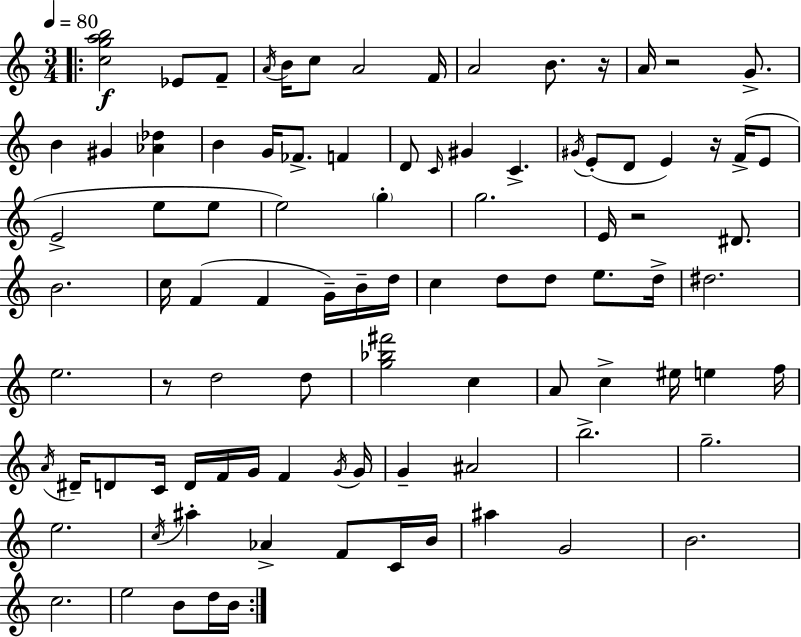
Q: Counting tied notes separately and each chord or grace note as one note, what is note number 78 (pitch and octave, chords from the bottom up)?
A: Ab4